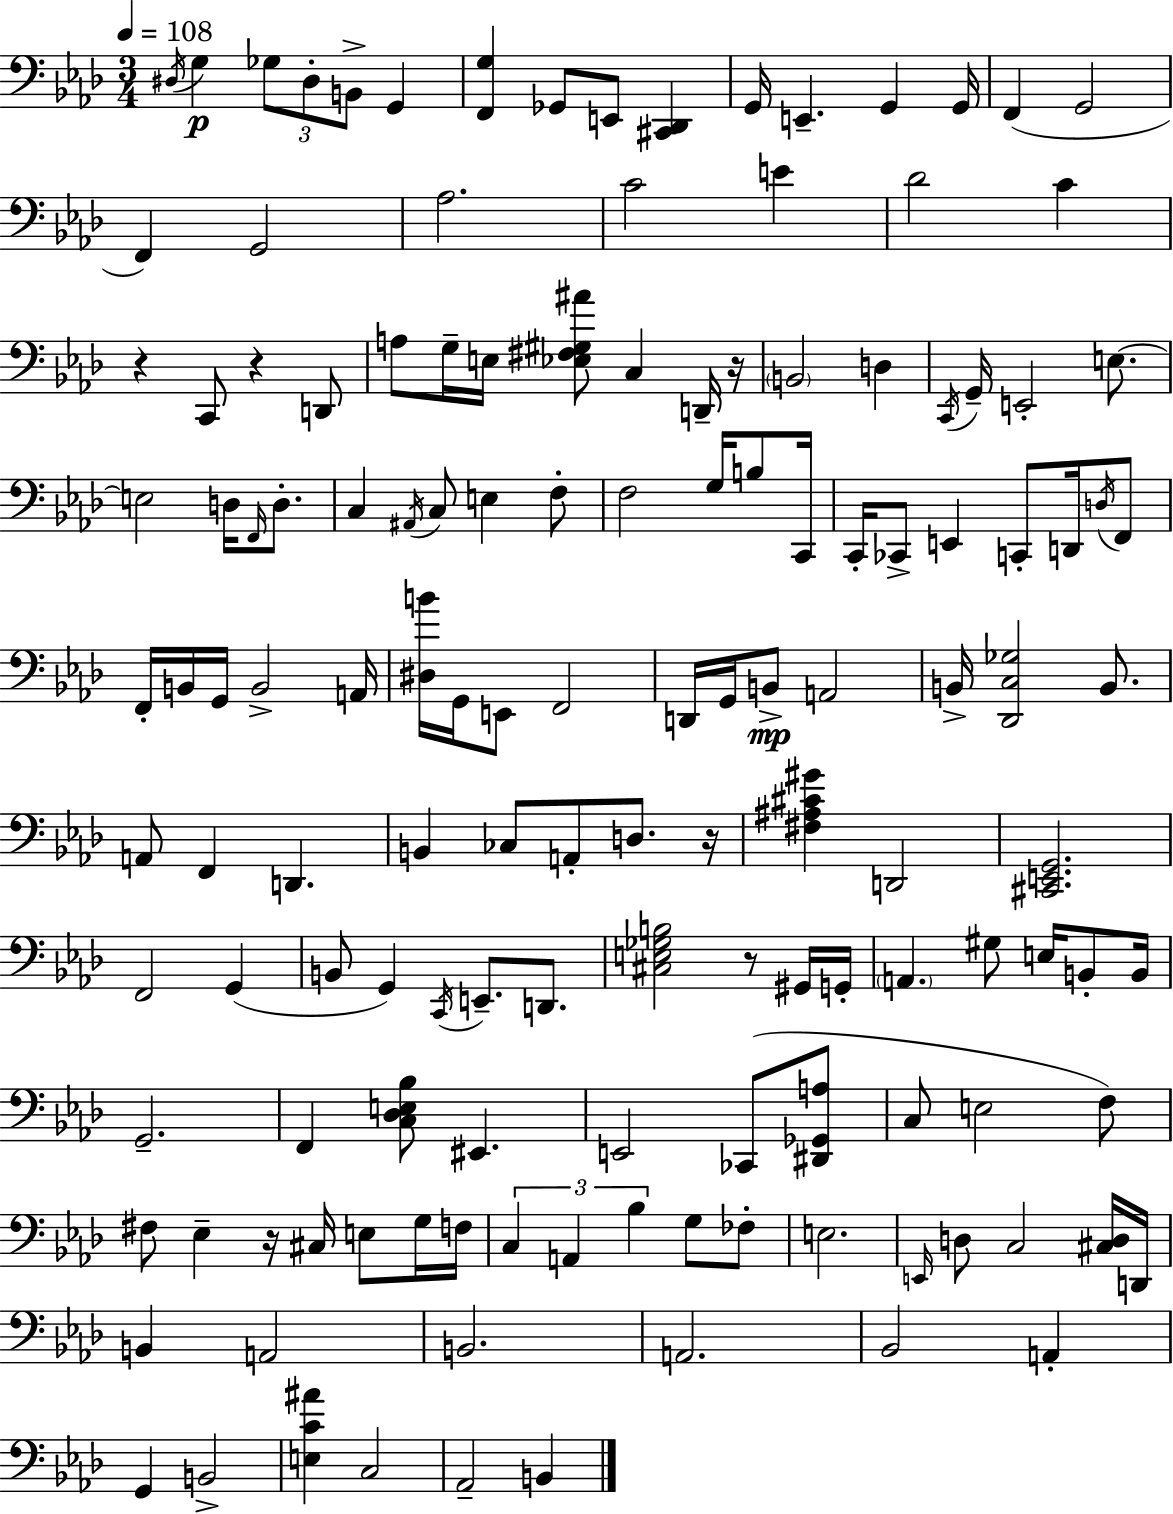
X:1
T:
M:3/4
L:1/8
Q:1/4=108
K:Ab clef=bass
{/^D,/2} !p!G,2 (3_G, .^D, !accent!=B,, =G,,2 | [F,,G,]2 _G,, =E,, [^C,,D,,]2 | G,,/2 !tenuto!=E,,3 G,,2 G,,/2 | (F,,2 G,,4 |
F,,2) G,,4 | A,6 | C4 =E2 | D4 C2 |
z2 C,, z2 =D,, | =A, !tenuto!G,/2 =E,/2 [_E,^F,^G,^A] C,2 !tenuto!=D,,/2 z/2 | =B,,4 =D,2 | {/C,,/2} !tenuto!G,,/2 .=E,,4 =E,3/2- |
=E,4 =D,/2 {F,,/2} .=D,3/2 | C,2 {/^A,,/2} C, =E,2 .F, | F,4 G,/2 =B, C,,/2 | .C,,/2 !accent!_C,, =E,,2 .=C,, =D,,/2 {/=D,/2} F,, |
.F,,/2 =B,,/2 G,,/2 !accent!=B,,4 =A,,/2 | [^D,=B]/2 G,,/2 =E,, F,,4 | =D,,/2 G,,/2 !mp!!accent!=B,, =A,,4 | !accent!=B,,/2 [D,,C,_G,]4 =B,,3/2 |
=A,, F,,2 =D,,3 | =B,,2 _C, .=A,, =D,3/2 z/2 | [^F,^A,^C^G]2 =D,,4 | [^C,,=E,,G,,]6 |
F,,4 (G,,2 | =B,, G,,2) {/C,,/2} !tenuto!=E,,3/2 =D,,3/2 | [^C,=E,_G,=B,]4 z ^G,,/2 .=G,,/2 | =A,,3 ^G, =E,/2 .=B,, =B,,/2 |
!tenuto!G,,6 | F,,2 [C,D,=E,B,] ^E,,3 | =E,,4 (_C,, [^D,,_G,,=A,] | C, =E,4 F,) |
^F, !tenuto!E,2 z/2 ^C,/2 =E, G,/2 =F,/2 | (3C,2 =A,,2 B,2 G, ._F, | =E,6 | {=E,,/2} =D, C,4 [^C,=D,]/2 =D,,/2 |
=B,,2 =A,,4 | =B,,6 | =A,,6 | B,,4 .=A,,2 |
G,,2 !accent!=B,,4 | [=E,C^A]2 C,4 | !tenuto!A,,4 =B,,2 |]